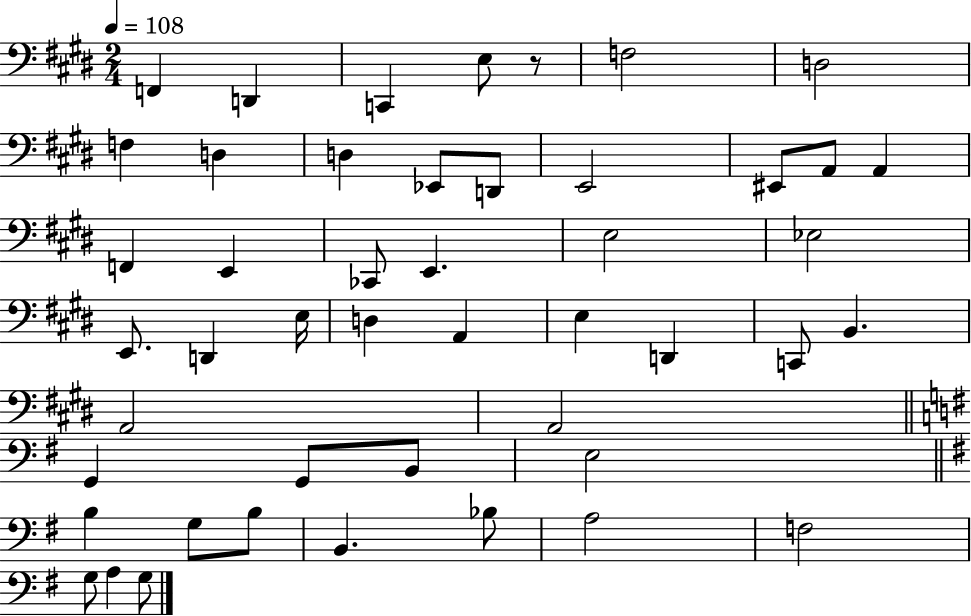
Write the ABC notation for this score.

X:1
T:
M:2/4
L:1/8
Q:1/4=108
K:E clef=bass
=F,,2 =D,,2 | =C,,2 E, z | =F,4 | =D,4 |
=F,2 =D,2 | =D,2 _E,, =D,, | E,,4 | ^E,, A,, A,,2 |
=F,,2 E,,2 | _C,, E,,3 | E,4 | _E,4 |
E,,3/2 =D,,2 E,/2 | =D,2 A,,2 | E,2 =D,,2 | =C,, B,,3 |
A,,4 | A,,4 ||
K:Em clef=bass
G,,2 G,, B,, | E,4 ||
K:G clef=bass
B,2 G, B, | B,,3 _B, | A,4 | =F,4 |
G, A,2 G, |]